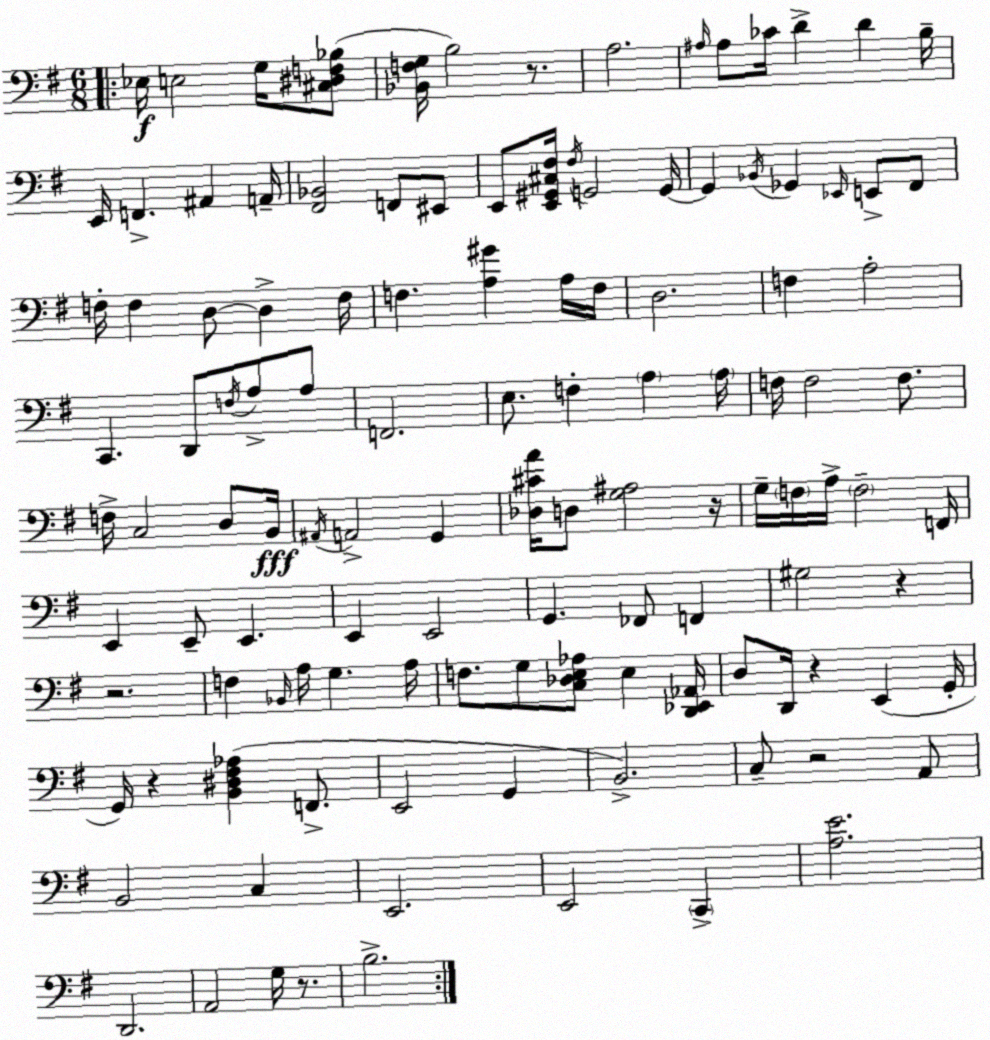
X:1
T:
M:6/8
L:1/8
K:G clef=bass
|: !f!_E,/2 =E,4 G,/2 ([^C,^D,=F,_B,] | [_B,,=F,G,]/2 =B,4) z3/2 | A,6 | {^A,/2} ^A, _C/2 !accent!D2 D2 !tenuto!B,/2 |
E,,/2 !accent!=F,,3 ^A,,2 !tenuto!=A,,/2 | [F,,_B,,]4 =F,, ^E,, | E,, [E,,^G,,^C,F,]/2 {/F,/2} =G,,4 =G,,/2- | G,,2 {/_B,,/2} _G,,2 {_E,,/2} !accent!=E,, F,, |
.=F,/2 =F,2 D,- !accent!D,2 =F,/2 | =F,3 [A,^G]2 A,/2 =F,/2 | D,6 | =F,2 .A,4 |
C,,3 D,, {/=F,/2} !accent!A, A, | =F,,6 | E,3/2 .=F,2 A,2 A,/2 | =F,/2 =F,4 =F,3/2 |
!accent!=F,/2 C,4 D, !fff!B,,/2 | {/^A,,/2} !accent!=A,,4 G,,2 | [_D,^CA]/2 =D, [G,^A,]4 z/2 | !tenuto!G,/2 =F,/2 !accent!A,/2 !tenuto!=F,4 =F,,/2 |
E,,2 !tenuto!E,, E,,3 | E,,2 E,,4 | G,,3 _F,, =F,,2 | ^G,4 z2 |
z6 | =F,2 {_B,,/2} A,/2 G,3 A,/2 | =F,3/2 G, [C,_D,E,_A,] E,2 [=D,,_E,,_A,,]/2 | D, D,,/2 z2 (E,,2 .G,,/2 |
G,,/2) z2 ([B,,^D,F,_A,]2 !accent!=F,,3/2 | E,,4 G,,2 | !accent!B,,6) | !tenuto!C, z4 A,, |
B,,4 C,2 | E,,6 | E,,4 !accent!C,,2 | [A,E]6 |
D,,6 | A,,4 G,/2 z3/2 | !accent!B,6 :|